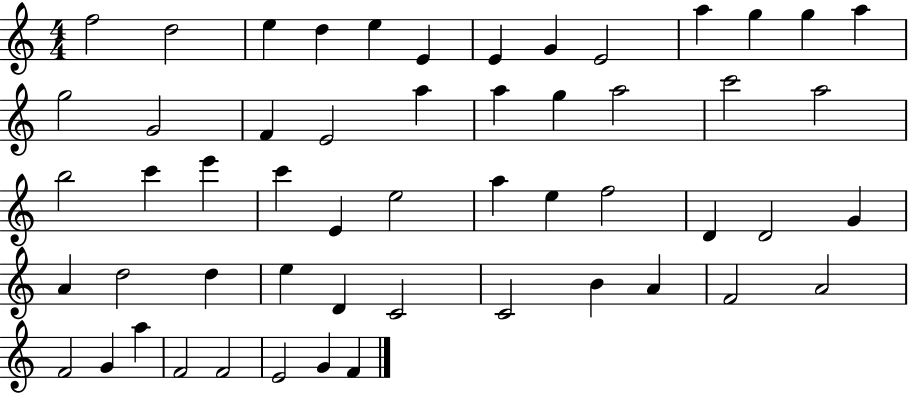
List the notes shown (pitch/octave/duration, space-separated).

F5/h D5/h E5/q D5/q E5/q E4/q E4/q G4/q E4/h A5/q G5/q G5/q A5/q G5/h G4/h F4/q E4/h A5/q A5/q G5/q A5/h C6/h A5/h B5/h C6/q E6/q C6/q E4/q E5/h A5/q E5/q F5/h D4/q D4/h G4/q A4/q D5/h D5/q E5/q D4/q C4/h C4/h B4/q A4/q F4/h A4/h F4/h G4/q A5/q F4/h F4/h E4/h G4/q F4/q